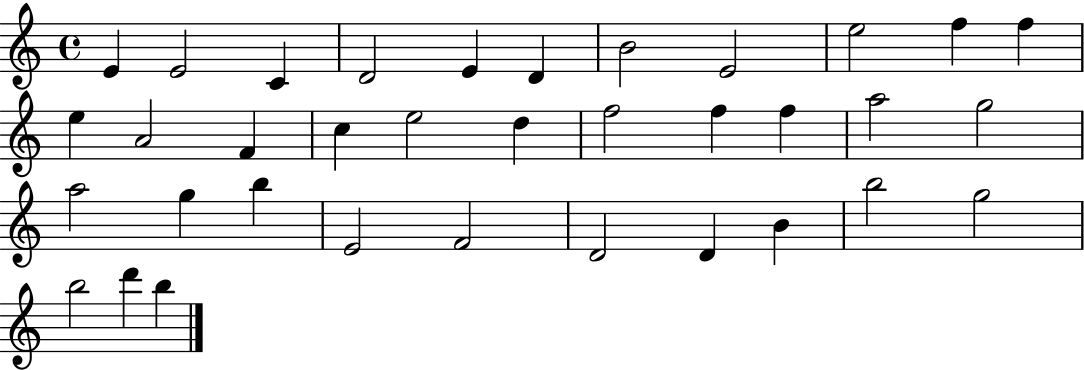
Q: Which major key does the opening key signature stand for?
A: C major